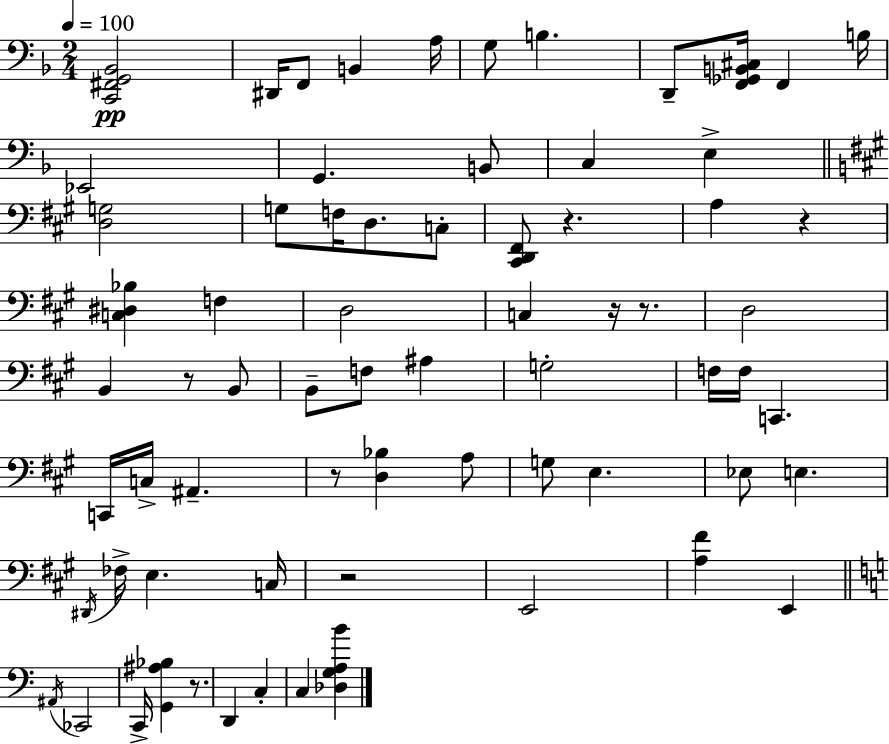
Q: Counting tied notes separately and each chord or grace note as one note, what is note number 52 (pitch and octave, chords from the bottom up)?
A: [A3,F#4]